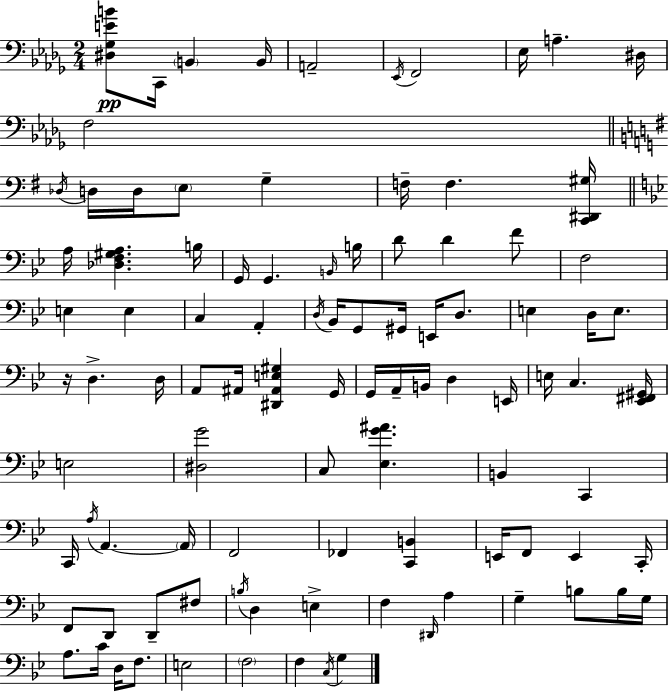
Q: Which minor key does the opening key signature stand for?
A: Bb minor